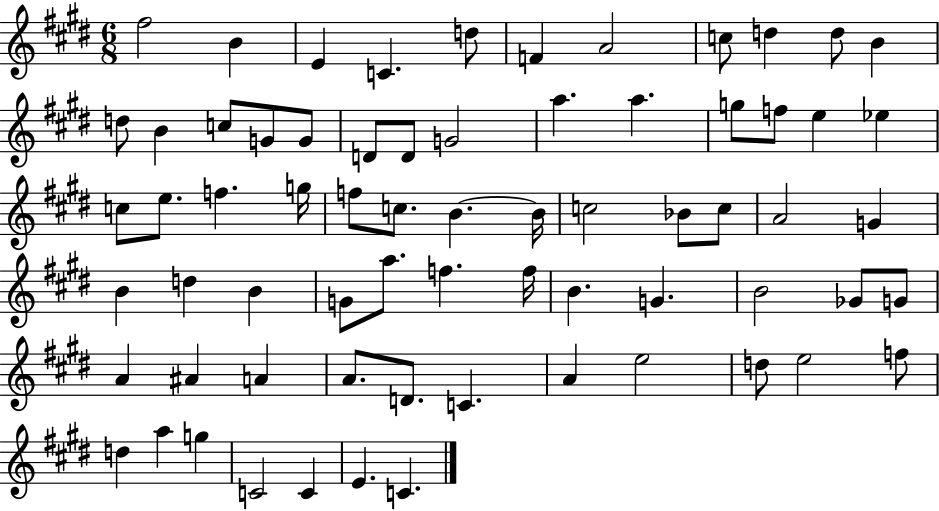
F#5/h B4/q E4/q C4/q. D5/e F4/q A4/h C5/e D5/q D5/e B4/q D5/e B4/q C5/e G4/e G4/e D4/e D4/e G4/h A5/q. A5/q. G5/e F5/e E5/q Eb5/q C5/e E5/e. F5/q. G5/s F5/e C5/e. B4/q. B4/s C5/h Bb4/e C5/e A4/h G4/q B4/q D5/q B4/q G4/e A5/e. F5/q. F5/s B4/q. G4/q. B4/h Gb4/e G4/e A4/q A#4/q A4/q A4/e. D4/e. C4/q. A4/q E5/h D5/e E5/h F5/e D5/q A5/q G5/q C4/h C4/q E4/q. C4/q.